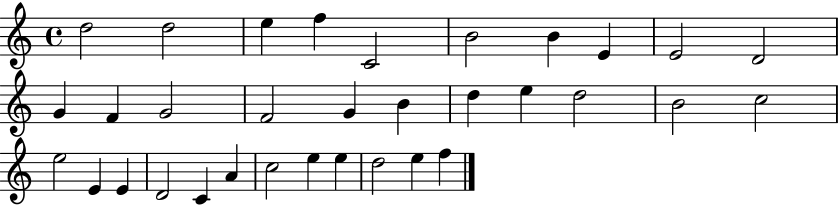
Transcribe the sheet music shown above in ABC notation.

X:1
T:
M:C
L:1/8
K:C
d4 d4 | e2 f2 C4 | B4 B2 E2 | E4 D4 |
G2 F2 G4 | F4 G2 B2 | d2 e2 d4 | B4 c4 |
e4 E2 E2 | D4 C2 A2 | c4 e2 e2 | d4 e2 f2 |]